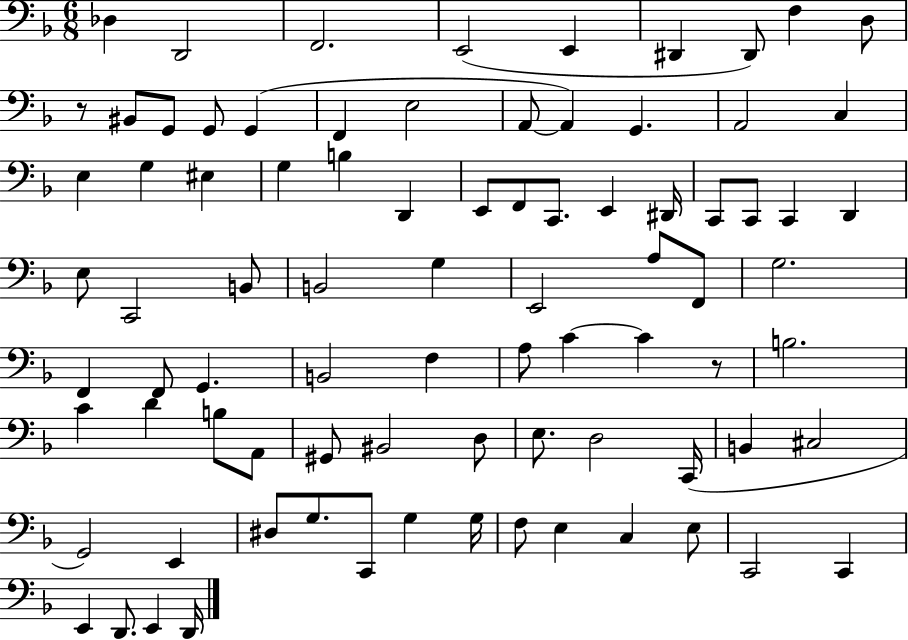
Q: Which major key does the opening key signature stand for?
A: F major